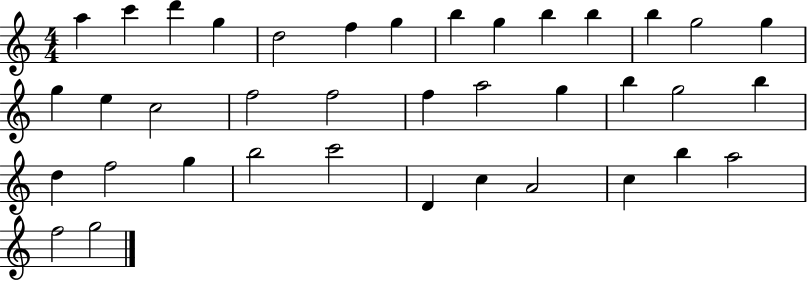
X:1
T:
M:4/4
L:1/8
K:C
a2 c'2 d'2 g2 | d4 f2 g2 | b2 g2 b2 b2 | b2 g4 g2 |
g2 e2 c4 | f4 f4 | f2 a4 g2 | b2 g4 b2 |
d2 f4 g2 | b4 c'4 | D2 c2 A4 | c2 b2 a4 |
f4 g4 |]